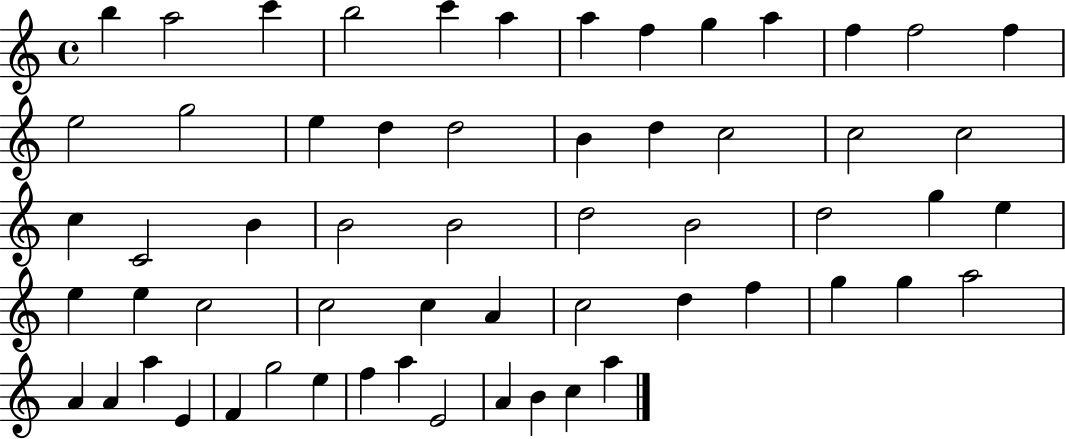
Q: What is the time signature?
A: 4/4